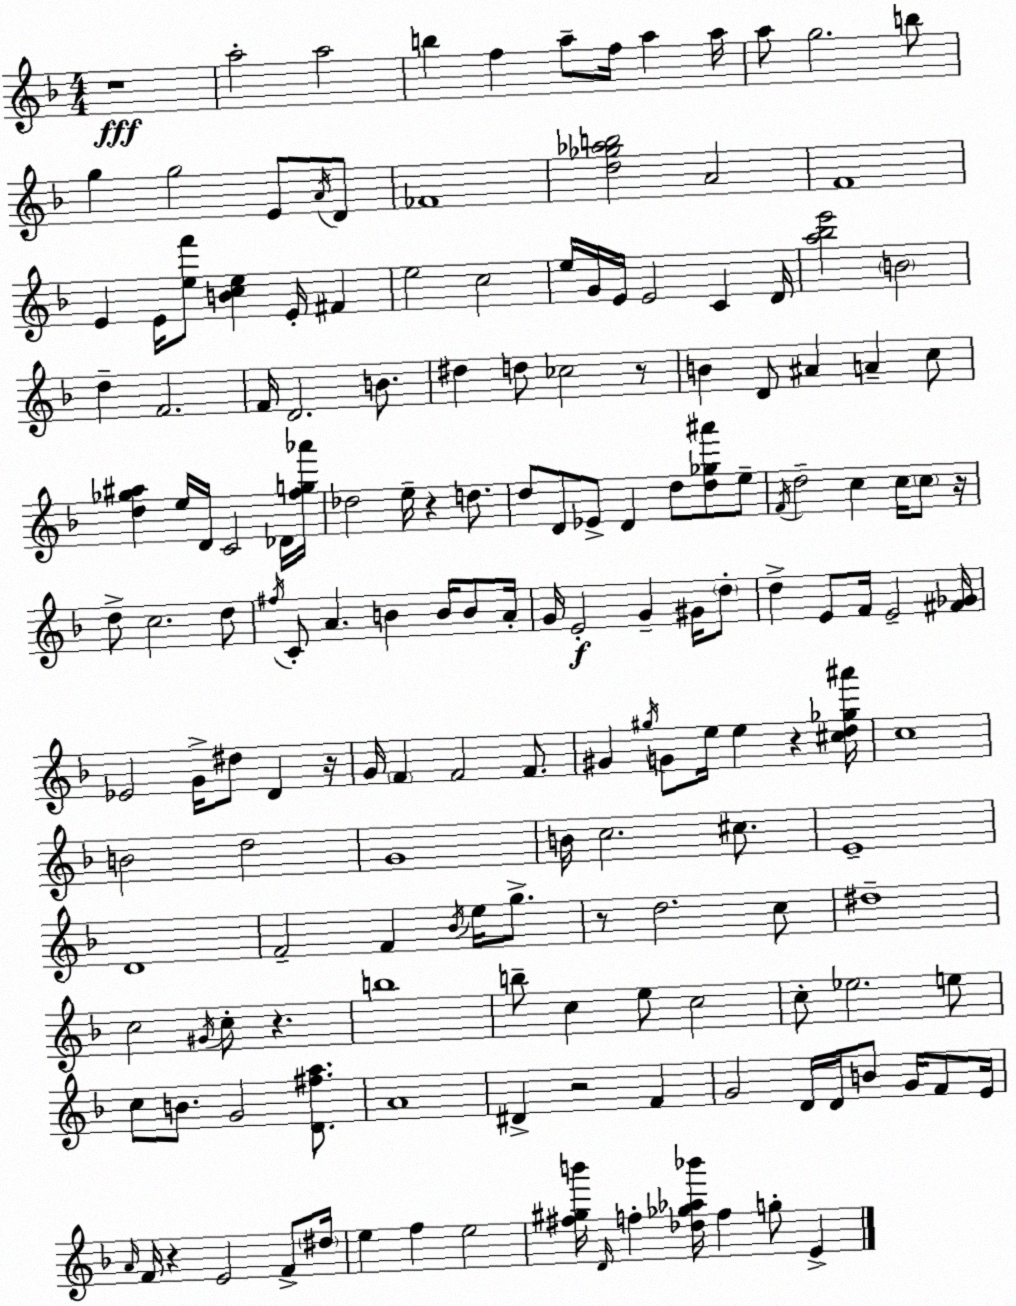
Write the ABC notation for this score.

X:1
T:
M:4/4
L:1/8
K:Dm
!fff!z8 | .a4 a4 | =b2 f2 !tenuto!a f/2 a2 a/2 | a g6 =b |
g2 g4 E {/A/2} D | _F8 | [d_g_a=b]4 =A4 | F8 |
E2 E/2 [ef'] [=Bce]2 .E/2 ^F2 | e4 c4 | e/2 G/2 E/2 E4 C2 D/2 | [abe']4 =B4 |
!tenuto!d2 F6 | F/2 D6 =B3/2 | ^d2 =d _c4 z | =B2 D ^A2 !tenuto!=A2 c |
[d_g^a]2 e/2 D/2 C4 _D/2 [f=g_a']/2 | _d4 !tenuto!e/2 z2 =d3/2 | d D !accent!_E D2 d [d_g^a'] !tenuto!=e | {/F/2} !tenuto!d4 c2 c/2 c z/2 |
!accent!d c6 d | {/^f/2} .C A3 =B2 =B/2 =B .A/2 | G/2 !f!.E4 !tenuto!G2 ^G/2 .d | !accent!d2 E F/2 !tenuto!E4 [^F_G]/2 |
_E4 !accent!G/2 ^d =D2 z/2 | G/2 F2 F4 F3/2 | ^G2 {/^g/2} =G e/2 e2 z2 [^cd_g^a']/2 | c8 |
=B4 d4 | G8 | =B/2 c6 ^c3/2 | !tenuto!E8 |
D8 | !tenuto!F4 F2 {/B/2} e/2 !accent!g3/2 | z d6 c | !tenuto!^d8 |
c4 {/^G/2} .c z3 | =b8 | !tenuto!=b c2 e c4 | .c _e6 =e |
c =B3/2 G4 [D^fa]3/2 | A8 | !accent!^D2 z4 F2 | G4 D/2 D/2 =B G/2 F E/2 |
{A/2} F/2 z2 E4 !accent!F ^d/2 | e2 f2 e4 | [^f^g=b']/2 {D/2} .=f2 [_d_g_a_b']/2 =f2 .=g !accent!E2 |]